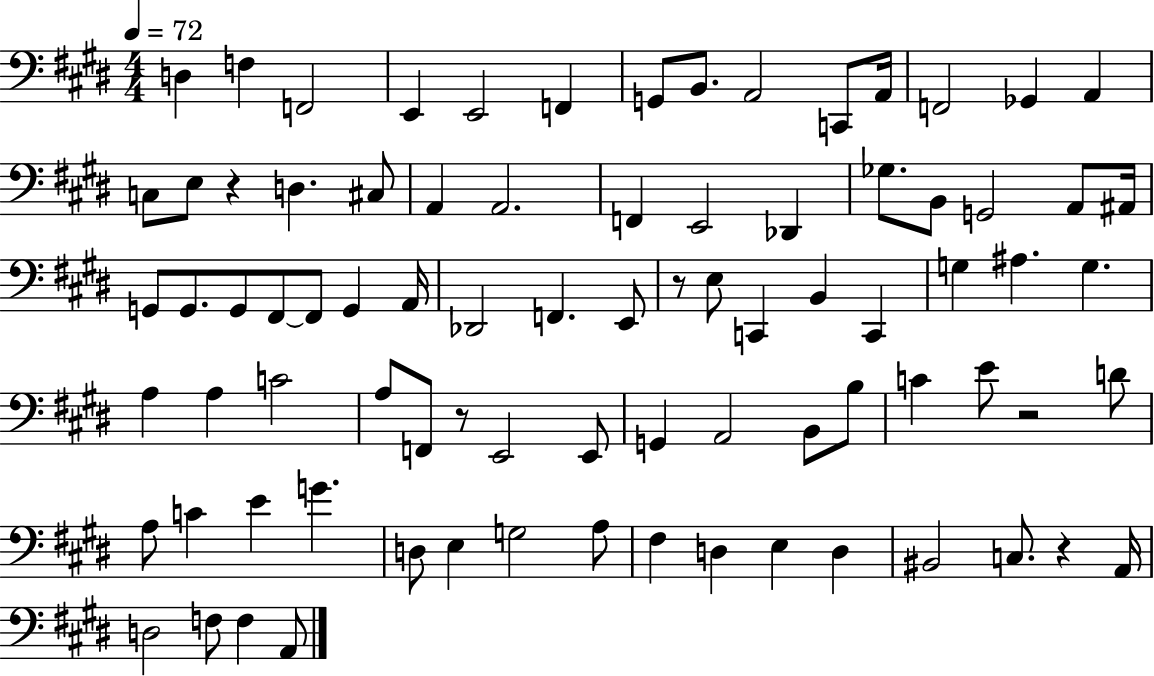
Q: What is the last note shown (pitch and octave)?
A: A2